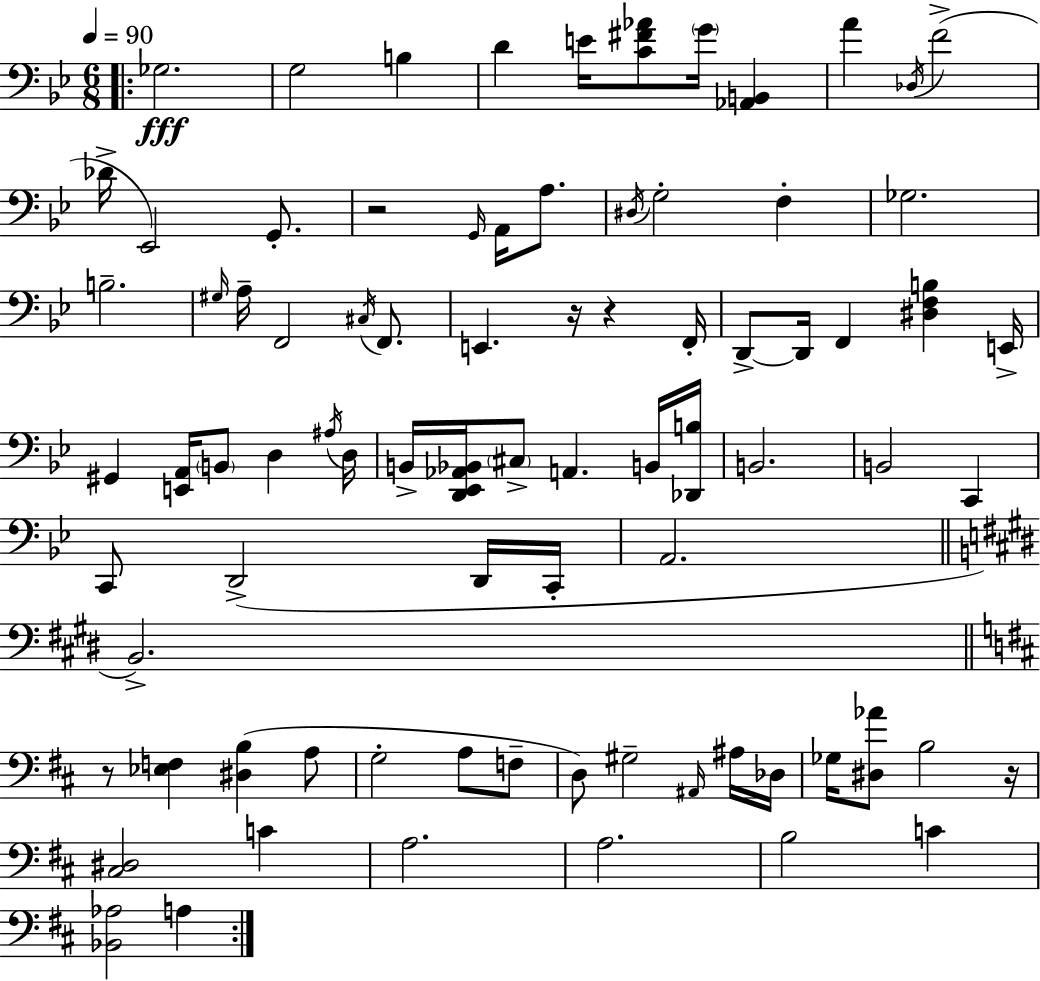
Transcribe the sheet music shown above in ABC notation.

X:1
T:
M:6/8
L:1/8
Q:1/4=90
K:Bb clef=bass
|: !fff!_G,6 | G,4 =B,2 | D2 =E/2 [C^F_A] G/2 [_A,,=B,,]2 | A2 {/_D,/2} (!accent!F4 |
!accent!_D/2 E,,4) .G,,3/2 | z4 {G,,/2} A,,/2 A,3/2 | {/^D,/2} .G,4 .F,2 | _G,6 |
!tenuto!=B,6 | {^G,/2} !tenuto!A,/2 F,,4 {/^C,/2} F,,3/2 | =E,,3 z/2 z2 .F,,/2 | !accent!D,,- D,,/2 F,,2 [^D,F,=B,]2 !accent!=E,,/2 |
^G,,2 [=E,,A,,]/2 =B,, D,2 {/^A,/2} D,/2 | !accent!=B,,/2 [D,,E,,_A,,_B,,]/2 !accent!^C, =A,,3 =B,,/2 [_D,,=B,]/2 | =B,,6 | =B,,4 C,,2 |
C,, (!accent!D,,4 D,,/2 .C,,/2 | A,,6 ||
K:E clef=bass
!accent!B,,6) ||
K:D clef=bass
z [_E,=F,]2 ([^D,B,]2 A, | .G,4 A, !tenuto!=F, | D,) !tenuto!^G,4 {^A,,/2} ^A,/2 _D,/2 | _G,/2 [^D,_A] B,4 z/2 |
[C,^D,]4 =C2 | A,6 | A,6 | B,4 =C2 |
[_B,,_A,]4 =A,2 :|